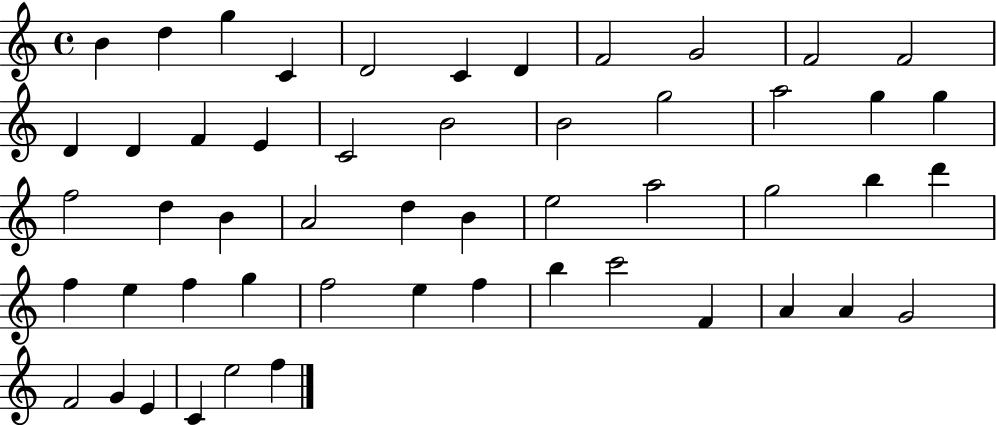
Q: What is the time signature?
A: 4/4